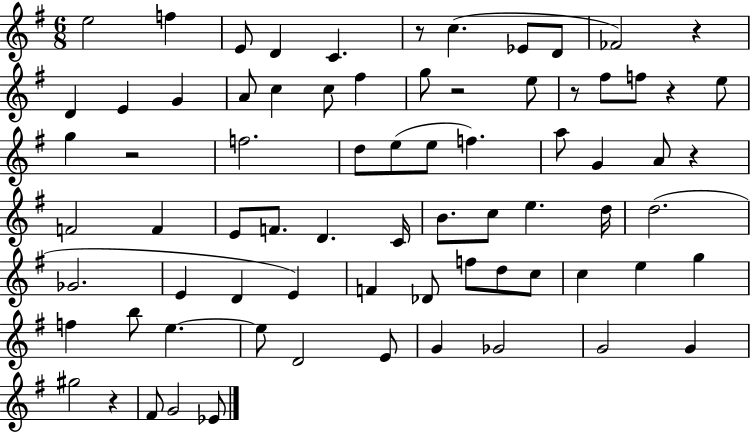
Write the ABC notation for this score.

X:1
T:
M:6/8
L:1/8
K:G
e4 =f2 | E D2 C3 | z (c3 _E D | _F4) z2 |
D2 E2 G2 | A c2 c f2 | g z4 e | z f =f z2 e |
g2 z4 | =f6 | d (e e =f3) | a G2 A z2 |
=F4 =F2 | E =F3/2 D3 C/2 | B3/2 c e3 d/2 | (d6 |
_G6 | E2 D2 E2) | =F2 _D =f =d c | c2 e2 g2 |
=f2 b e3- | e D4 E | G2 _G4 | G4 G2 |
^g4 z2 | F G4 _E |]